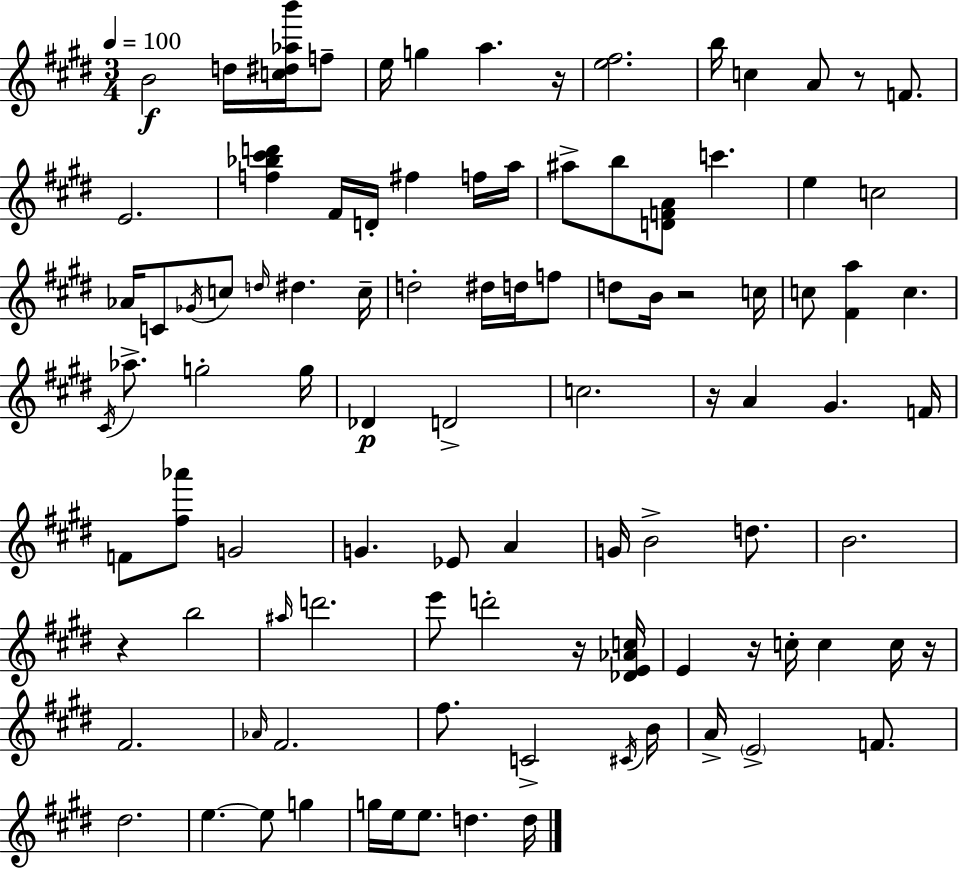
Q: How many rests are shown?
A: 8